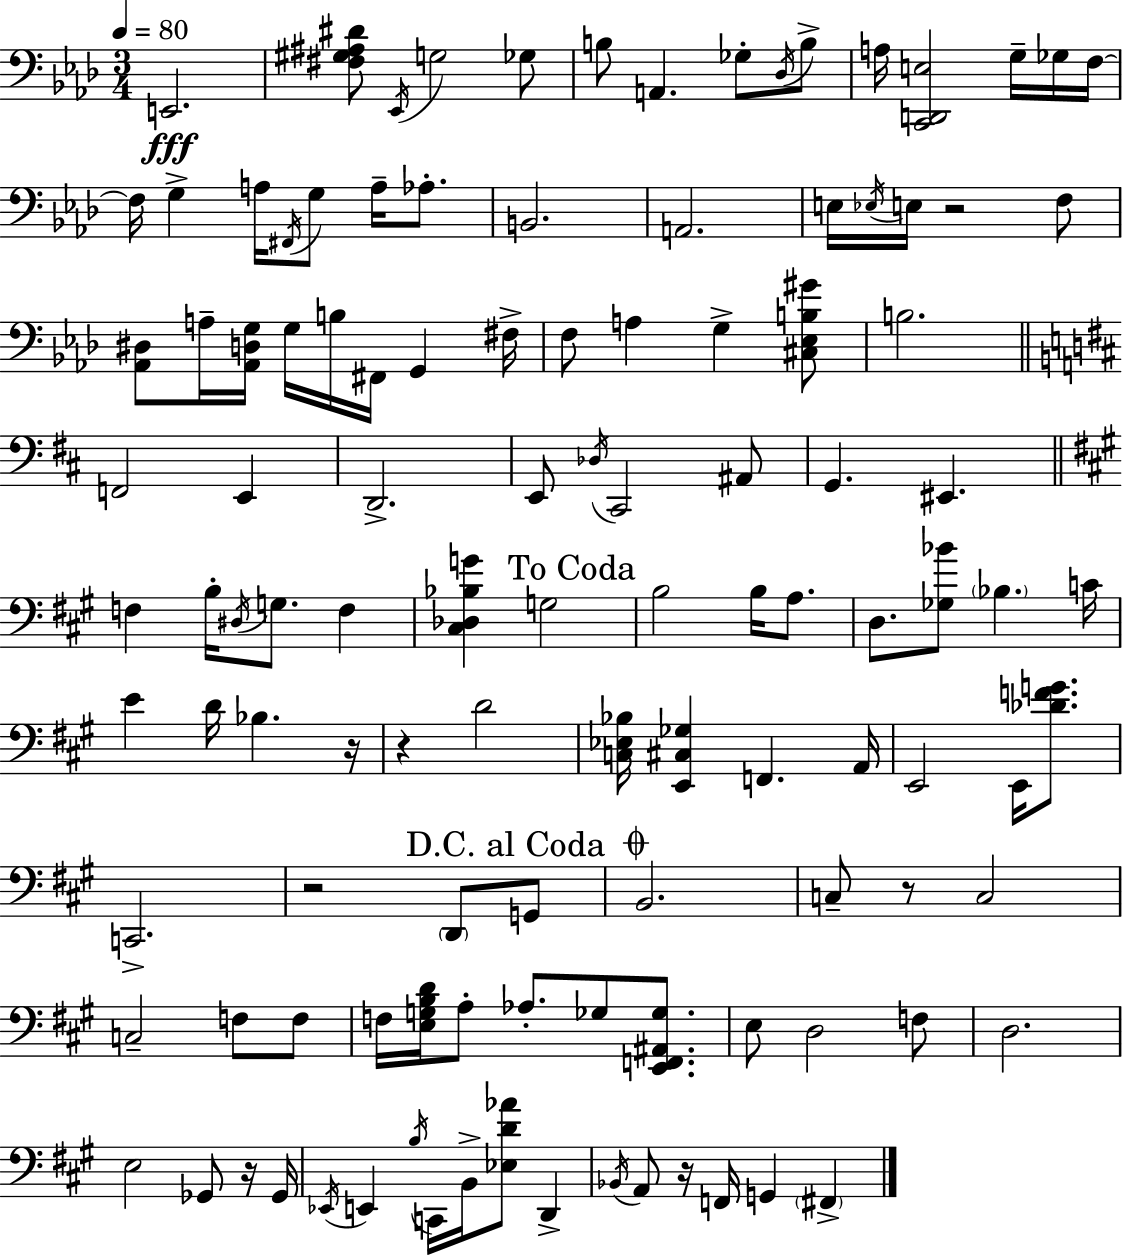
E2/h. [F#3,G#3,A#3,D#4]/e {Eb2/s} G3/h Gb3/e B3/e A2/q. Gb3/e {Db3/s} B3/e A3/s [C2,D2,E3]/h G3/s Gb3/s F3/s F3/s G3/q A3/s {F#2/s} G3/e A3/s Ab3/e. B2/h. A2/h. E3/s {Eb3/s} E3/s R/h F3/e [Ab2,D#3]/e A3/s [Ab2,D3,G3]/s G3/s B3/s F#2/s G2/q F#3/s F3/e A3/q G3/q [C#3,Eb3,B3,G#4]/e B3/h. F2/h E2/q D2/h. E2/e {Db3/s} C#2/h A#2/e G2/q. E#2/q. F3/q B3/s {D#3/s} G3/e. F3/q [C#3,Db3,Bb3,G4]/q G3/h B3/h B3/s A3/e. D3/e. [Gb3,Bb4]/e Bb3/q. C4/s E4/q D4/s Bb3/q. R/s R/q D4/h [C3,Eb3,Bb3]/s [E2,C#3,Gb3]/q F2/q. A2/s E2/h E2/s [Db4,F4,G4]/e. C2/h. R/h D2/e G2/e B2/h. C3/e R/e C3/h C3/h F3/e F3/e F3/s [E3,G3,B3,D4]/s A3/e Ab3/e. Gb3/e [E2,F2,A#2,Gb3]/e. E3/e D3/h F3/e D3/h. E3/h Gb2/e R/s Gb2/s {Eb2/s} E2/q {B3/s} C2/s B2/s [Eb3,D4,Ab4]/e D2/q {Bb2/s} A2/e R/s F2/s G2/q F#2/q